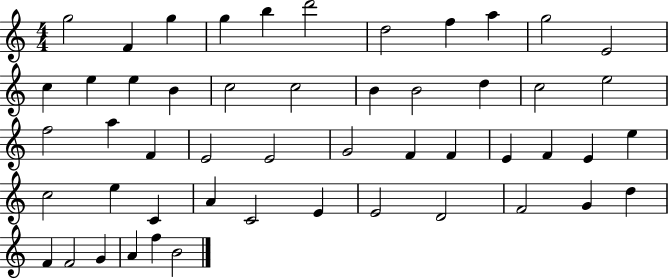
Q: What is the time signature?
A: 4/4